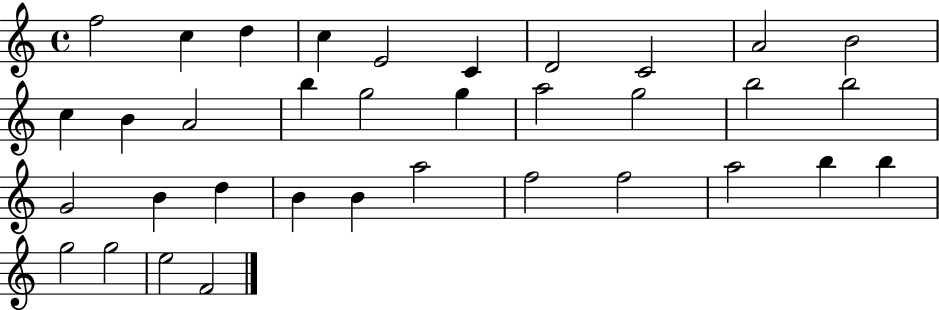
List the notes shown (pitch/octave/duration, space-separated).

F5/h C5/q D5/q C5/q E4/h C4/q D4/h C4/h A4/h B4/h C5/q B4/q A4/h B5/q G5/h G5/q A5/h G5/h B5/h B5/h G4/h B4/q D5/q B4/q B4/q A5/h F5/h F5/h A5/h B5/q B5/q G5/h G5/h E5/h F4/h